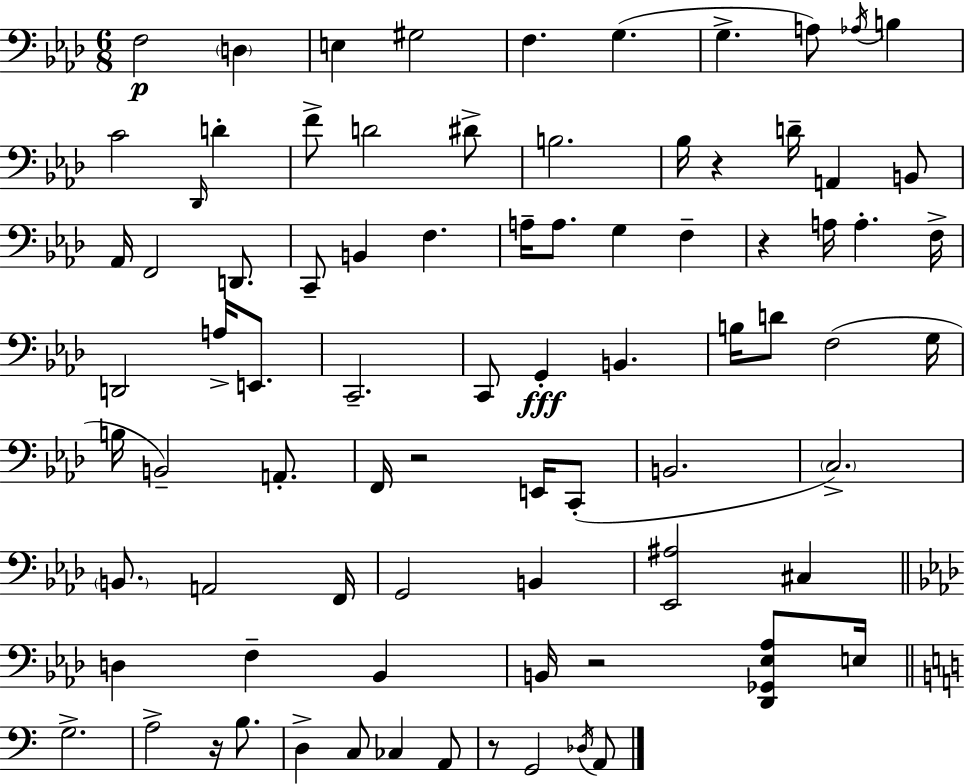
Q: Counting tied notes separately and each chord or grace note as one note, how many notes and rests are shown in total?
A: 82